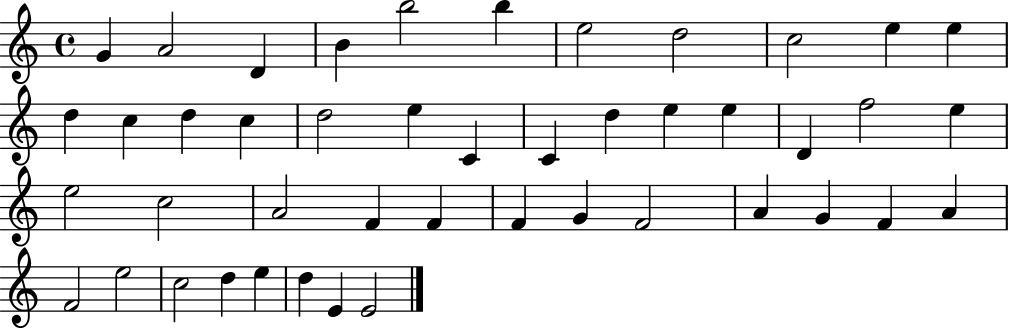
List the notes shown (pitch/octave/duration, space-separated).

G4/q A4/h D4/q B4/q B5/h B5/q E5/h D5/h C5/h E5/q E5/q D5/q C5/q D5/q C5/q D5/h E5/q C4/q C4/q D5/q E5/q E5/q D4/q F5/h E5/q E5/h C5/h A4/h F4/q F4/q F4/q G4/q F4/h A4/q G4/q F4/q A4/q F4/h E5/h C5/h D5/q E5/q D5/q E4/q E4/h